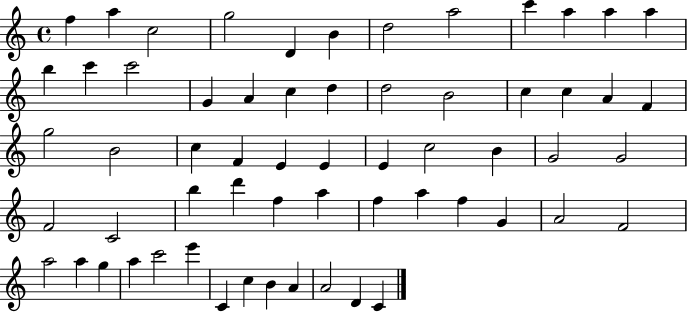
F5/q A5/q C5/h G5/h D4/q B4/q D5/h A5/h C6/q A5/q A5/q A5/q B5/q C6/q C6/h G4/q A4/q C5/q D5/q D5/h B4/h C5/q C5/q A4/q F4/q G5/h B4/h C5/q F4/q E4/q E4/q E4/q C5/h B4/q G4/h G4/h F4/h C4/h B5/q D6/q F5/q A5/q F5/q A5/q F5/q G4/q A4/h F4/h A5/h A5/q G5/q A5/q C6/h E6/q C4/q C5/q B4/q A4/q A4/h D4/q C4/q